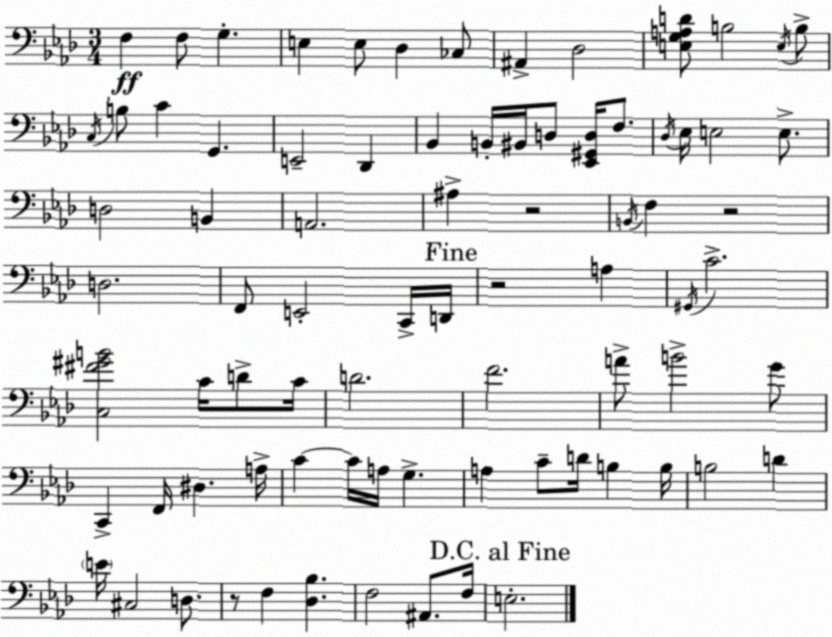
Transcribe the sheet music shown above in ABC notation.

X:1
T:
M:3/4
L:1/8
K:Fm clef=bass
!ff!F,2 F, .G,3 | =E,2 =E, D,2 _C, | !accent!^A,,2 D,4 | [=E,G,=A,=D] =B,4 {/=E,/2} !accent!=B, |
{/C,/2} =B, C2 G,,3 | !tenuto!=E,,4 D,,2 | B,,2 .=B,,/2 ^B,,/2 =D, [E,,^G,,=D,]/2 F,3/2 | {/D,/2} E,/2 =E,4 !accent!=E,3/2 |
=D,4 =B,,2 | =A,,6 | !accent!^A,2 z4 | {/=B,,/2} F,2 z4 |
=D,6 | F,, .=E,,4 !accent!C,,/2 =D,,/2 "^Fine"| z4 =A,2 | {/^G,,/2} !accent!C6 |
[C,^F^G=B]4 C/2 !accent!=D C/2 | =D6 | F6 | !accent!=A !accent!=B4 G |
!accent!C,,2 F,,/2 ^D,3 !accent!=A,/2 | C2- C/2 =A,/2 !accent!G,3 | =A,2 !tenuto!C =D/2 =B,2 =B,/2 | =B,4 =D2 |
=E/2 ^C,4 =D,3/2 | z F,2 [D,B,]3 | F,4 ^A,,3/2 F,/2 | .=E,6 "^D.C. al Fine"|]